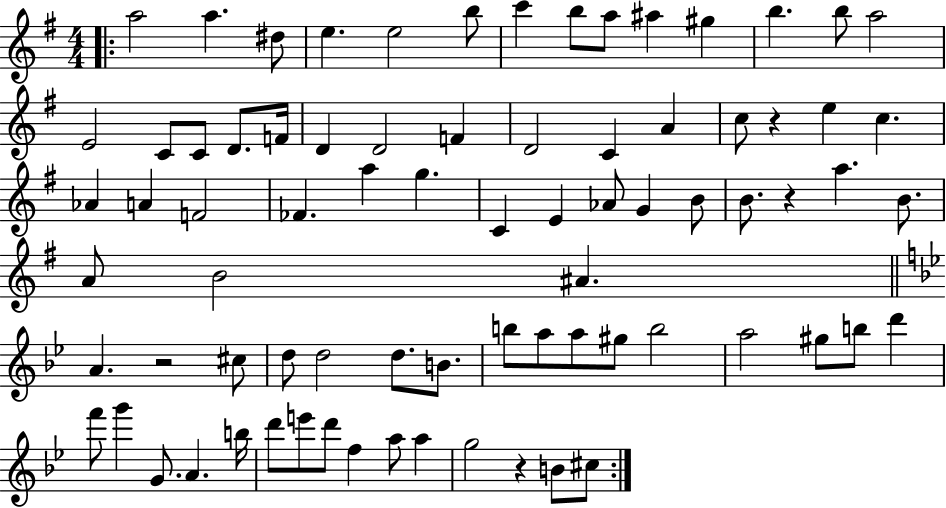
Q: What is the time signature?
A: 4/4